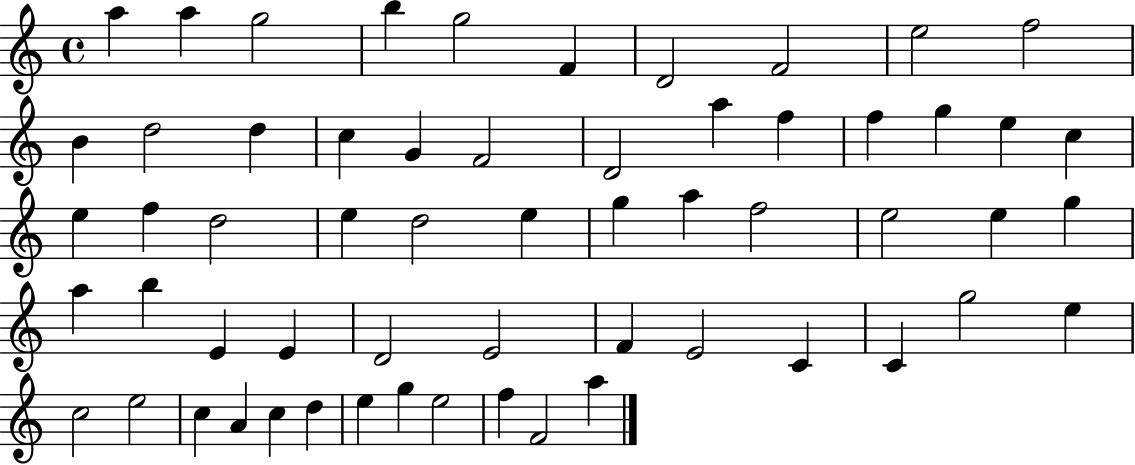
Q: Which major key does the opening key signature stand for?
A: C major